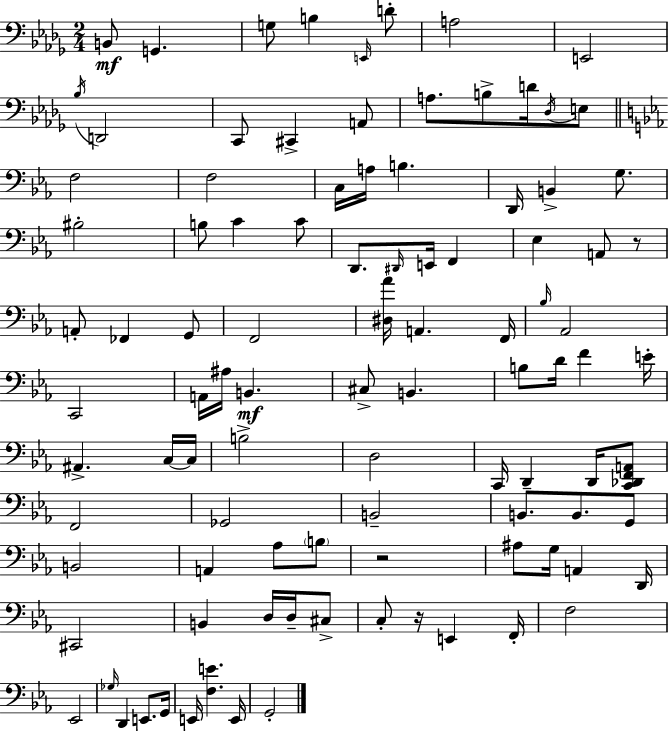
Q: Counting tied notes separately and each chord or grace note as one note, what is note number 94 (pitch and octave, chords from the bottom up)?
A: [F3,E4]